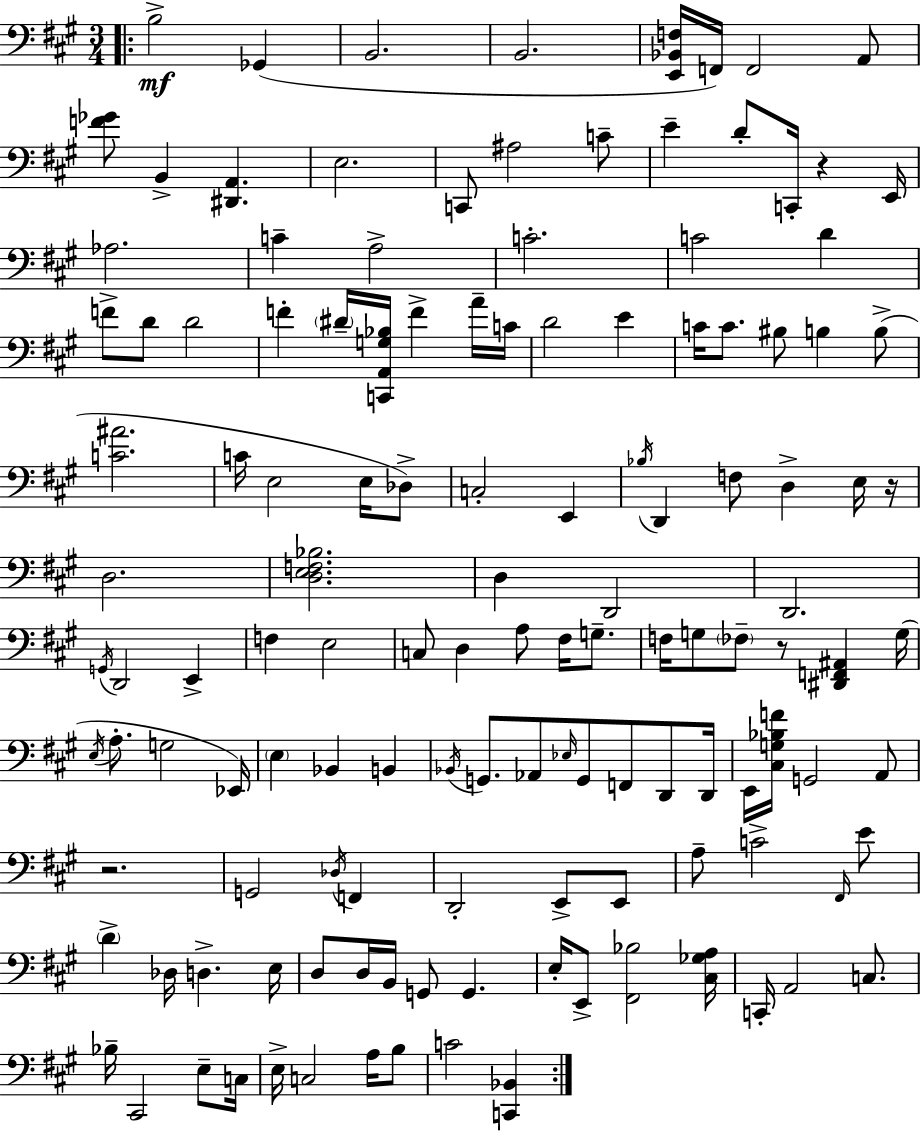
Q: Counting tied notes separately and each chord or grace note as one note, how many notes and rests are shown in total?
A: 132